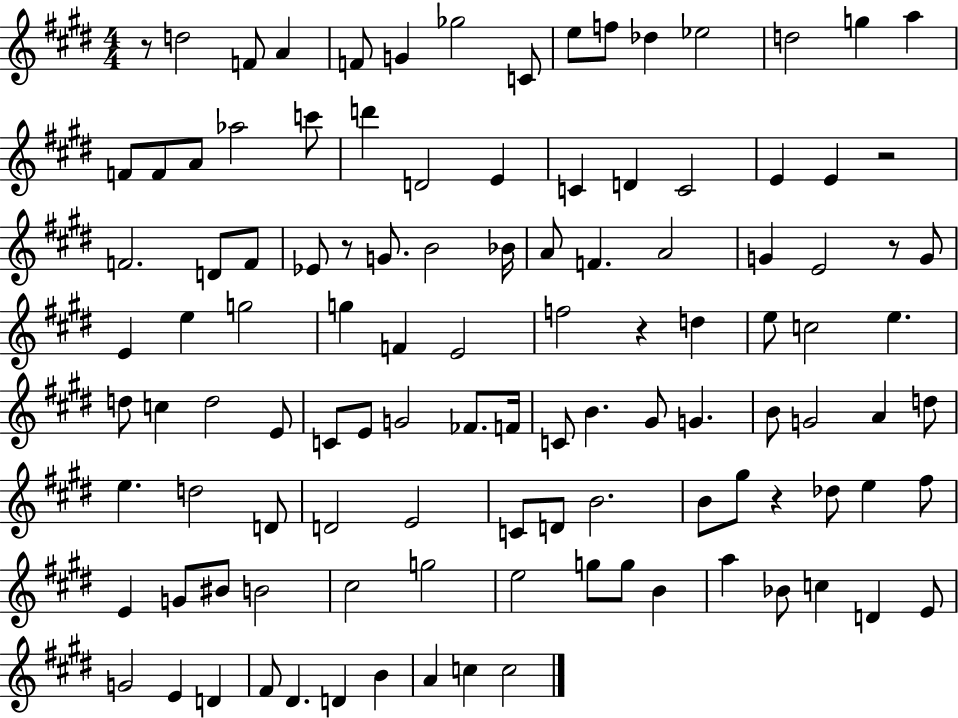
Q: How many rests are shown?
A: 6